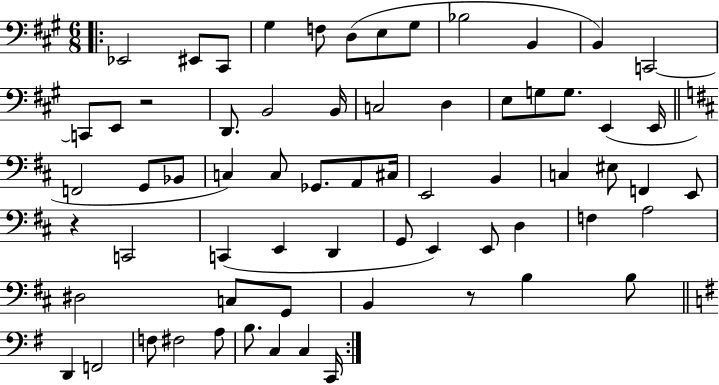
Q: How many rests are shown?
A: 3